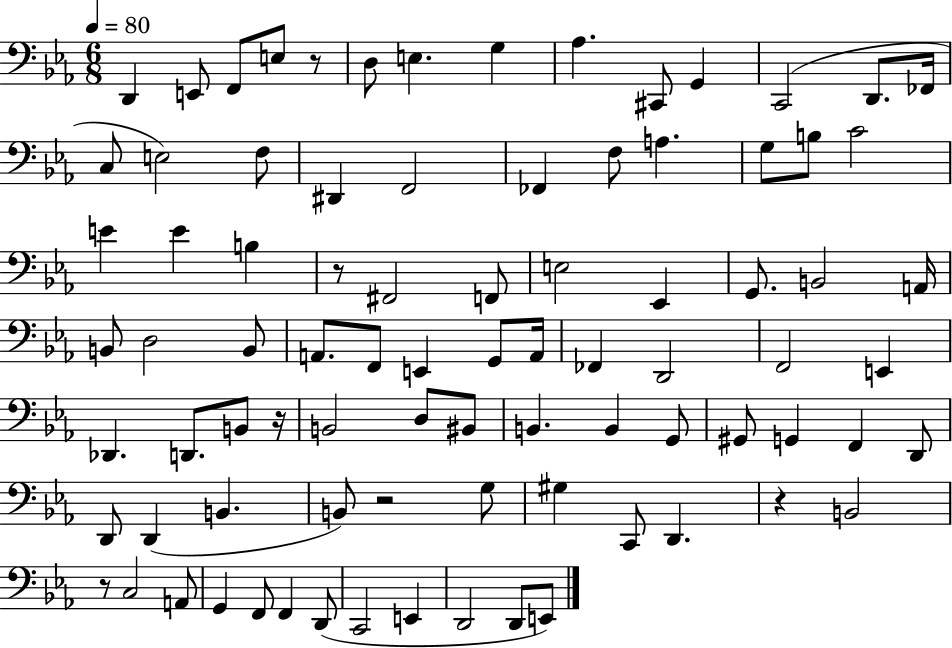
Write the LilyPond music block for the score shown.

{
  \clef bass
  \numericTimeSignature
  \time 6/8
  \key ees \major
  \tempo 4 = 80
  d,4 e,8 f,8 e8 r8 | d8 e4. g4 | aes4. cis,8 g,4 | c,2( d,8. fes,16 | \break c8 e2) f8 | dis,4 f,2 | fes,4 f8 a4. | g8 b8 c'2 | \break e'4 e'4 b4 | r8 fis,2 f,8 | e2 ees,4 | g,8. b,2 a,16 | \break b,8 d2 b,8 | a,8. f,8 e,4 g,8 a,16 | fes,4 d,2 | f,2 e,4 | \break des,4. d,8. b,8 r16 | b,2 d8 bis,8 | b,4. b,4 g,8 | gis,8 g,4 f,4 d,8 | \break d,8 d,4( b,4. | b,8) r2 g8 | gis4 c,8 d,4. | r4 b,2 | \break r8 c2 a,8 | g,4 f,8 f,4 d,8( | c,2 e,4 | d,2 d,8 e,8) | \break \bar "|."
}